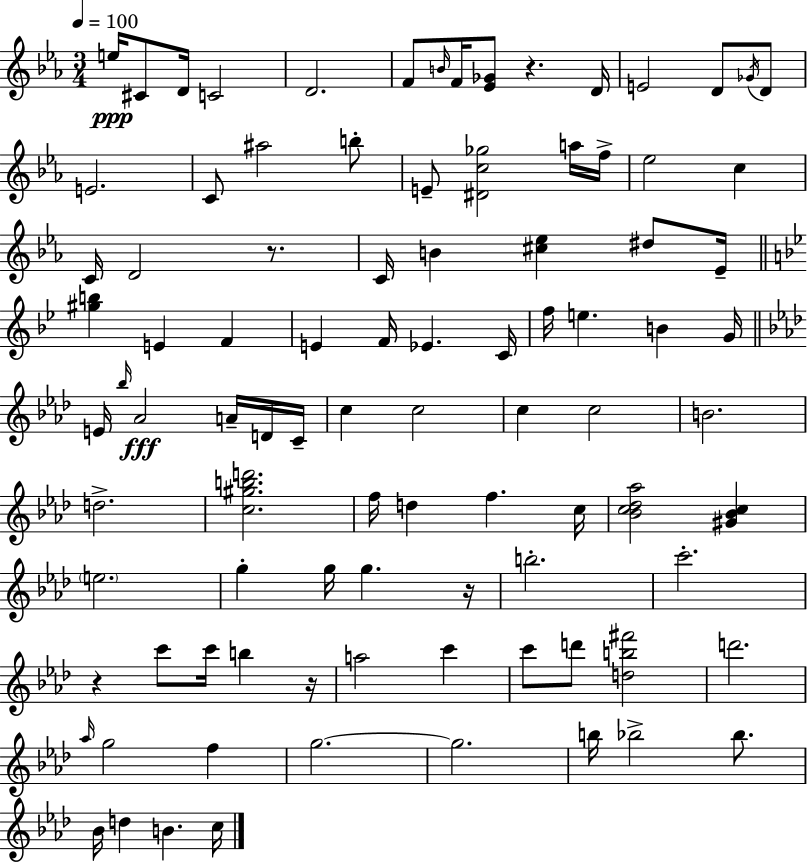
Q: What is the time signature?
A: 3/4